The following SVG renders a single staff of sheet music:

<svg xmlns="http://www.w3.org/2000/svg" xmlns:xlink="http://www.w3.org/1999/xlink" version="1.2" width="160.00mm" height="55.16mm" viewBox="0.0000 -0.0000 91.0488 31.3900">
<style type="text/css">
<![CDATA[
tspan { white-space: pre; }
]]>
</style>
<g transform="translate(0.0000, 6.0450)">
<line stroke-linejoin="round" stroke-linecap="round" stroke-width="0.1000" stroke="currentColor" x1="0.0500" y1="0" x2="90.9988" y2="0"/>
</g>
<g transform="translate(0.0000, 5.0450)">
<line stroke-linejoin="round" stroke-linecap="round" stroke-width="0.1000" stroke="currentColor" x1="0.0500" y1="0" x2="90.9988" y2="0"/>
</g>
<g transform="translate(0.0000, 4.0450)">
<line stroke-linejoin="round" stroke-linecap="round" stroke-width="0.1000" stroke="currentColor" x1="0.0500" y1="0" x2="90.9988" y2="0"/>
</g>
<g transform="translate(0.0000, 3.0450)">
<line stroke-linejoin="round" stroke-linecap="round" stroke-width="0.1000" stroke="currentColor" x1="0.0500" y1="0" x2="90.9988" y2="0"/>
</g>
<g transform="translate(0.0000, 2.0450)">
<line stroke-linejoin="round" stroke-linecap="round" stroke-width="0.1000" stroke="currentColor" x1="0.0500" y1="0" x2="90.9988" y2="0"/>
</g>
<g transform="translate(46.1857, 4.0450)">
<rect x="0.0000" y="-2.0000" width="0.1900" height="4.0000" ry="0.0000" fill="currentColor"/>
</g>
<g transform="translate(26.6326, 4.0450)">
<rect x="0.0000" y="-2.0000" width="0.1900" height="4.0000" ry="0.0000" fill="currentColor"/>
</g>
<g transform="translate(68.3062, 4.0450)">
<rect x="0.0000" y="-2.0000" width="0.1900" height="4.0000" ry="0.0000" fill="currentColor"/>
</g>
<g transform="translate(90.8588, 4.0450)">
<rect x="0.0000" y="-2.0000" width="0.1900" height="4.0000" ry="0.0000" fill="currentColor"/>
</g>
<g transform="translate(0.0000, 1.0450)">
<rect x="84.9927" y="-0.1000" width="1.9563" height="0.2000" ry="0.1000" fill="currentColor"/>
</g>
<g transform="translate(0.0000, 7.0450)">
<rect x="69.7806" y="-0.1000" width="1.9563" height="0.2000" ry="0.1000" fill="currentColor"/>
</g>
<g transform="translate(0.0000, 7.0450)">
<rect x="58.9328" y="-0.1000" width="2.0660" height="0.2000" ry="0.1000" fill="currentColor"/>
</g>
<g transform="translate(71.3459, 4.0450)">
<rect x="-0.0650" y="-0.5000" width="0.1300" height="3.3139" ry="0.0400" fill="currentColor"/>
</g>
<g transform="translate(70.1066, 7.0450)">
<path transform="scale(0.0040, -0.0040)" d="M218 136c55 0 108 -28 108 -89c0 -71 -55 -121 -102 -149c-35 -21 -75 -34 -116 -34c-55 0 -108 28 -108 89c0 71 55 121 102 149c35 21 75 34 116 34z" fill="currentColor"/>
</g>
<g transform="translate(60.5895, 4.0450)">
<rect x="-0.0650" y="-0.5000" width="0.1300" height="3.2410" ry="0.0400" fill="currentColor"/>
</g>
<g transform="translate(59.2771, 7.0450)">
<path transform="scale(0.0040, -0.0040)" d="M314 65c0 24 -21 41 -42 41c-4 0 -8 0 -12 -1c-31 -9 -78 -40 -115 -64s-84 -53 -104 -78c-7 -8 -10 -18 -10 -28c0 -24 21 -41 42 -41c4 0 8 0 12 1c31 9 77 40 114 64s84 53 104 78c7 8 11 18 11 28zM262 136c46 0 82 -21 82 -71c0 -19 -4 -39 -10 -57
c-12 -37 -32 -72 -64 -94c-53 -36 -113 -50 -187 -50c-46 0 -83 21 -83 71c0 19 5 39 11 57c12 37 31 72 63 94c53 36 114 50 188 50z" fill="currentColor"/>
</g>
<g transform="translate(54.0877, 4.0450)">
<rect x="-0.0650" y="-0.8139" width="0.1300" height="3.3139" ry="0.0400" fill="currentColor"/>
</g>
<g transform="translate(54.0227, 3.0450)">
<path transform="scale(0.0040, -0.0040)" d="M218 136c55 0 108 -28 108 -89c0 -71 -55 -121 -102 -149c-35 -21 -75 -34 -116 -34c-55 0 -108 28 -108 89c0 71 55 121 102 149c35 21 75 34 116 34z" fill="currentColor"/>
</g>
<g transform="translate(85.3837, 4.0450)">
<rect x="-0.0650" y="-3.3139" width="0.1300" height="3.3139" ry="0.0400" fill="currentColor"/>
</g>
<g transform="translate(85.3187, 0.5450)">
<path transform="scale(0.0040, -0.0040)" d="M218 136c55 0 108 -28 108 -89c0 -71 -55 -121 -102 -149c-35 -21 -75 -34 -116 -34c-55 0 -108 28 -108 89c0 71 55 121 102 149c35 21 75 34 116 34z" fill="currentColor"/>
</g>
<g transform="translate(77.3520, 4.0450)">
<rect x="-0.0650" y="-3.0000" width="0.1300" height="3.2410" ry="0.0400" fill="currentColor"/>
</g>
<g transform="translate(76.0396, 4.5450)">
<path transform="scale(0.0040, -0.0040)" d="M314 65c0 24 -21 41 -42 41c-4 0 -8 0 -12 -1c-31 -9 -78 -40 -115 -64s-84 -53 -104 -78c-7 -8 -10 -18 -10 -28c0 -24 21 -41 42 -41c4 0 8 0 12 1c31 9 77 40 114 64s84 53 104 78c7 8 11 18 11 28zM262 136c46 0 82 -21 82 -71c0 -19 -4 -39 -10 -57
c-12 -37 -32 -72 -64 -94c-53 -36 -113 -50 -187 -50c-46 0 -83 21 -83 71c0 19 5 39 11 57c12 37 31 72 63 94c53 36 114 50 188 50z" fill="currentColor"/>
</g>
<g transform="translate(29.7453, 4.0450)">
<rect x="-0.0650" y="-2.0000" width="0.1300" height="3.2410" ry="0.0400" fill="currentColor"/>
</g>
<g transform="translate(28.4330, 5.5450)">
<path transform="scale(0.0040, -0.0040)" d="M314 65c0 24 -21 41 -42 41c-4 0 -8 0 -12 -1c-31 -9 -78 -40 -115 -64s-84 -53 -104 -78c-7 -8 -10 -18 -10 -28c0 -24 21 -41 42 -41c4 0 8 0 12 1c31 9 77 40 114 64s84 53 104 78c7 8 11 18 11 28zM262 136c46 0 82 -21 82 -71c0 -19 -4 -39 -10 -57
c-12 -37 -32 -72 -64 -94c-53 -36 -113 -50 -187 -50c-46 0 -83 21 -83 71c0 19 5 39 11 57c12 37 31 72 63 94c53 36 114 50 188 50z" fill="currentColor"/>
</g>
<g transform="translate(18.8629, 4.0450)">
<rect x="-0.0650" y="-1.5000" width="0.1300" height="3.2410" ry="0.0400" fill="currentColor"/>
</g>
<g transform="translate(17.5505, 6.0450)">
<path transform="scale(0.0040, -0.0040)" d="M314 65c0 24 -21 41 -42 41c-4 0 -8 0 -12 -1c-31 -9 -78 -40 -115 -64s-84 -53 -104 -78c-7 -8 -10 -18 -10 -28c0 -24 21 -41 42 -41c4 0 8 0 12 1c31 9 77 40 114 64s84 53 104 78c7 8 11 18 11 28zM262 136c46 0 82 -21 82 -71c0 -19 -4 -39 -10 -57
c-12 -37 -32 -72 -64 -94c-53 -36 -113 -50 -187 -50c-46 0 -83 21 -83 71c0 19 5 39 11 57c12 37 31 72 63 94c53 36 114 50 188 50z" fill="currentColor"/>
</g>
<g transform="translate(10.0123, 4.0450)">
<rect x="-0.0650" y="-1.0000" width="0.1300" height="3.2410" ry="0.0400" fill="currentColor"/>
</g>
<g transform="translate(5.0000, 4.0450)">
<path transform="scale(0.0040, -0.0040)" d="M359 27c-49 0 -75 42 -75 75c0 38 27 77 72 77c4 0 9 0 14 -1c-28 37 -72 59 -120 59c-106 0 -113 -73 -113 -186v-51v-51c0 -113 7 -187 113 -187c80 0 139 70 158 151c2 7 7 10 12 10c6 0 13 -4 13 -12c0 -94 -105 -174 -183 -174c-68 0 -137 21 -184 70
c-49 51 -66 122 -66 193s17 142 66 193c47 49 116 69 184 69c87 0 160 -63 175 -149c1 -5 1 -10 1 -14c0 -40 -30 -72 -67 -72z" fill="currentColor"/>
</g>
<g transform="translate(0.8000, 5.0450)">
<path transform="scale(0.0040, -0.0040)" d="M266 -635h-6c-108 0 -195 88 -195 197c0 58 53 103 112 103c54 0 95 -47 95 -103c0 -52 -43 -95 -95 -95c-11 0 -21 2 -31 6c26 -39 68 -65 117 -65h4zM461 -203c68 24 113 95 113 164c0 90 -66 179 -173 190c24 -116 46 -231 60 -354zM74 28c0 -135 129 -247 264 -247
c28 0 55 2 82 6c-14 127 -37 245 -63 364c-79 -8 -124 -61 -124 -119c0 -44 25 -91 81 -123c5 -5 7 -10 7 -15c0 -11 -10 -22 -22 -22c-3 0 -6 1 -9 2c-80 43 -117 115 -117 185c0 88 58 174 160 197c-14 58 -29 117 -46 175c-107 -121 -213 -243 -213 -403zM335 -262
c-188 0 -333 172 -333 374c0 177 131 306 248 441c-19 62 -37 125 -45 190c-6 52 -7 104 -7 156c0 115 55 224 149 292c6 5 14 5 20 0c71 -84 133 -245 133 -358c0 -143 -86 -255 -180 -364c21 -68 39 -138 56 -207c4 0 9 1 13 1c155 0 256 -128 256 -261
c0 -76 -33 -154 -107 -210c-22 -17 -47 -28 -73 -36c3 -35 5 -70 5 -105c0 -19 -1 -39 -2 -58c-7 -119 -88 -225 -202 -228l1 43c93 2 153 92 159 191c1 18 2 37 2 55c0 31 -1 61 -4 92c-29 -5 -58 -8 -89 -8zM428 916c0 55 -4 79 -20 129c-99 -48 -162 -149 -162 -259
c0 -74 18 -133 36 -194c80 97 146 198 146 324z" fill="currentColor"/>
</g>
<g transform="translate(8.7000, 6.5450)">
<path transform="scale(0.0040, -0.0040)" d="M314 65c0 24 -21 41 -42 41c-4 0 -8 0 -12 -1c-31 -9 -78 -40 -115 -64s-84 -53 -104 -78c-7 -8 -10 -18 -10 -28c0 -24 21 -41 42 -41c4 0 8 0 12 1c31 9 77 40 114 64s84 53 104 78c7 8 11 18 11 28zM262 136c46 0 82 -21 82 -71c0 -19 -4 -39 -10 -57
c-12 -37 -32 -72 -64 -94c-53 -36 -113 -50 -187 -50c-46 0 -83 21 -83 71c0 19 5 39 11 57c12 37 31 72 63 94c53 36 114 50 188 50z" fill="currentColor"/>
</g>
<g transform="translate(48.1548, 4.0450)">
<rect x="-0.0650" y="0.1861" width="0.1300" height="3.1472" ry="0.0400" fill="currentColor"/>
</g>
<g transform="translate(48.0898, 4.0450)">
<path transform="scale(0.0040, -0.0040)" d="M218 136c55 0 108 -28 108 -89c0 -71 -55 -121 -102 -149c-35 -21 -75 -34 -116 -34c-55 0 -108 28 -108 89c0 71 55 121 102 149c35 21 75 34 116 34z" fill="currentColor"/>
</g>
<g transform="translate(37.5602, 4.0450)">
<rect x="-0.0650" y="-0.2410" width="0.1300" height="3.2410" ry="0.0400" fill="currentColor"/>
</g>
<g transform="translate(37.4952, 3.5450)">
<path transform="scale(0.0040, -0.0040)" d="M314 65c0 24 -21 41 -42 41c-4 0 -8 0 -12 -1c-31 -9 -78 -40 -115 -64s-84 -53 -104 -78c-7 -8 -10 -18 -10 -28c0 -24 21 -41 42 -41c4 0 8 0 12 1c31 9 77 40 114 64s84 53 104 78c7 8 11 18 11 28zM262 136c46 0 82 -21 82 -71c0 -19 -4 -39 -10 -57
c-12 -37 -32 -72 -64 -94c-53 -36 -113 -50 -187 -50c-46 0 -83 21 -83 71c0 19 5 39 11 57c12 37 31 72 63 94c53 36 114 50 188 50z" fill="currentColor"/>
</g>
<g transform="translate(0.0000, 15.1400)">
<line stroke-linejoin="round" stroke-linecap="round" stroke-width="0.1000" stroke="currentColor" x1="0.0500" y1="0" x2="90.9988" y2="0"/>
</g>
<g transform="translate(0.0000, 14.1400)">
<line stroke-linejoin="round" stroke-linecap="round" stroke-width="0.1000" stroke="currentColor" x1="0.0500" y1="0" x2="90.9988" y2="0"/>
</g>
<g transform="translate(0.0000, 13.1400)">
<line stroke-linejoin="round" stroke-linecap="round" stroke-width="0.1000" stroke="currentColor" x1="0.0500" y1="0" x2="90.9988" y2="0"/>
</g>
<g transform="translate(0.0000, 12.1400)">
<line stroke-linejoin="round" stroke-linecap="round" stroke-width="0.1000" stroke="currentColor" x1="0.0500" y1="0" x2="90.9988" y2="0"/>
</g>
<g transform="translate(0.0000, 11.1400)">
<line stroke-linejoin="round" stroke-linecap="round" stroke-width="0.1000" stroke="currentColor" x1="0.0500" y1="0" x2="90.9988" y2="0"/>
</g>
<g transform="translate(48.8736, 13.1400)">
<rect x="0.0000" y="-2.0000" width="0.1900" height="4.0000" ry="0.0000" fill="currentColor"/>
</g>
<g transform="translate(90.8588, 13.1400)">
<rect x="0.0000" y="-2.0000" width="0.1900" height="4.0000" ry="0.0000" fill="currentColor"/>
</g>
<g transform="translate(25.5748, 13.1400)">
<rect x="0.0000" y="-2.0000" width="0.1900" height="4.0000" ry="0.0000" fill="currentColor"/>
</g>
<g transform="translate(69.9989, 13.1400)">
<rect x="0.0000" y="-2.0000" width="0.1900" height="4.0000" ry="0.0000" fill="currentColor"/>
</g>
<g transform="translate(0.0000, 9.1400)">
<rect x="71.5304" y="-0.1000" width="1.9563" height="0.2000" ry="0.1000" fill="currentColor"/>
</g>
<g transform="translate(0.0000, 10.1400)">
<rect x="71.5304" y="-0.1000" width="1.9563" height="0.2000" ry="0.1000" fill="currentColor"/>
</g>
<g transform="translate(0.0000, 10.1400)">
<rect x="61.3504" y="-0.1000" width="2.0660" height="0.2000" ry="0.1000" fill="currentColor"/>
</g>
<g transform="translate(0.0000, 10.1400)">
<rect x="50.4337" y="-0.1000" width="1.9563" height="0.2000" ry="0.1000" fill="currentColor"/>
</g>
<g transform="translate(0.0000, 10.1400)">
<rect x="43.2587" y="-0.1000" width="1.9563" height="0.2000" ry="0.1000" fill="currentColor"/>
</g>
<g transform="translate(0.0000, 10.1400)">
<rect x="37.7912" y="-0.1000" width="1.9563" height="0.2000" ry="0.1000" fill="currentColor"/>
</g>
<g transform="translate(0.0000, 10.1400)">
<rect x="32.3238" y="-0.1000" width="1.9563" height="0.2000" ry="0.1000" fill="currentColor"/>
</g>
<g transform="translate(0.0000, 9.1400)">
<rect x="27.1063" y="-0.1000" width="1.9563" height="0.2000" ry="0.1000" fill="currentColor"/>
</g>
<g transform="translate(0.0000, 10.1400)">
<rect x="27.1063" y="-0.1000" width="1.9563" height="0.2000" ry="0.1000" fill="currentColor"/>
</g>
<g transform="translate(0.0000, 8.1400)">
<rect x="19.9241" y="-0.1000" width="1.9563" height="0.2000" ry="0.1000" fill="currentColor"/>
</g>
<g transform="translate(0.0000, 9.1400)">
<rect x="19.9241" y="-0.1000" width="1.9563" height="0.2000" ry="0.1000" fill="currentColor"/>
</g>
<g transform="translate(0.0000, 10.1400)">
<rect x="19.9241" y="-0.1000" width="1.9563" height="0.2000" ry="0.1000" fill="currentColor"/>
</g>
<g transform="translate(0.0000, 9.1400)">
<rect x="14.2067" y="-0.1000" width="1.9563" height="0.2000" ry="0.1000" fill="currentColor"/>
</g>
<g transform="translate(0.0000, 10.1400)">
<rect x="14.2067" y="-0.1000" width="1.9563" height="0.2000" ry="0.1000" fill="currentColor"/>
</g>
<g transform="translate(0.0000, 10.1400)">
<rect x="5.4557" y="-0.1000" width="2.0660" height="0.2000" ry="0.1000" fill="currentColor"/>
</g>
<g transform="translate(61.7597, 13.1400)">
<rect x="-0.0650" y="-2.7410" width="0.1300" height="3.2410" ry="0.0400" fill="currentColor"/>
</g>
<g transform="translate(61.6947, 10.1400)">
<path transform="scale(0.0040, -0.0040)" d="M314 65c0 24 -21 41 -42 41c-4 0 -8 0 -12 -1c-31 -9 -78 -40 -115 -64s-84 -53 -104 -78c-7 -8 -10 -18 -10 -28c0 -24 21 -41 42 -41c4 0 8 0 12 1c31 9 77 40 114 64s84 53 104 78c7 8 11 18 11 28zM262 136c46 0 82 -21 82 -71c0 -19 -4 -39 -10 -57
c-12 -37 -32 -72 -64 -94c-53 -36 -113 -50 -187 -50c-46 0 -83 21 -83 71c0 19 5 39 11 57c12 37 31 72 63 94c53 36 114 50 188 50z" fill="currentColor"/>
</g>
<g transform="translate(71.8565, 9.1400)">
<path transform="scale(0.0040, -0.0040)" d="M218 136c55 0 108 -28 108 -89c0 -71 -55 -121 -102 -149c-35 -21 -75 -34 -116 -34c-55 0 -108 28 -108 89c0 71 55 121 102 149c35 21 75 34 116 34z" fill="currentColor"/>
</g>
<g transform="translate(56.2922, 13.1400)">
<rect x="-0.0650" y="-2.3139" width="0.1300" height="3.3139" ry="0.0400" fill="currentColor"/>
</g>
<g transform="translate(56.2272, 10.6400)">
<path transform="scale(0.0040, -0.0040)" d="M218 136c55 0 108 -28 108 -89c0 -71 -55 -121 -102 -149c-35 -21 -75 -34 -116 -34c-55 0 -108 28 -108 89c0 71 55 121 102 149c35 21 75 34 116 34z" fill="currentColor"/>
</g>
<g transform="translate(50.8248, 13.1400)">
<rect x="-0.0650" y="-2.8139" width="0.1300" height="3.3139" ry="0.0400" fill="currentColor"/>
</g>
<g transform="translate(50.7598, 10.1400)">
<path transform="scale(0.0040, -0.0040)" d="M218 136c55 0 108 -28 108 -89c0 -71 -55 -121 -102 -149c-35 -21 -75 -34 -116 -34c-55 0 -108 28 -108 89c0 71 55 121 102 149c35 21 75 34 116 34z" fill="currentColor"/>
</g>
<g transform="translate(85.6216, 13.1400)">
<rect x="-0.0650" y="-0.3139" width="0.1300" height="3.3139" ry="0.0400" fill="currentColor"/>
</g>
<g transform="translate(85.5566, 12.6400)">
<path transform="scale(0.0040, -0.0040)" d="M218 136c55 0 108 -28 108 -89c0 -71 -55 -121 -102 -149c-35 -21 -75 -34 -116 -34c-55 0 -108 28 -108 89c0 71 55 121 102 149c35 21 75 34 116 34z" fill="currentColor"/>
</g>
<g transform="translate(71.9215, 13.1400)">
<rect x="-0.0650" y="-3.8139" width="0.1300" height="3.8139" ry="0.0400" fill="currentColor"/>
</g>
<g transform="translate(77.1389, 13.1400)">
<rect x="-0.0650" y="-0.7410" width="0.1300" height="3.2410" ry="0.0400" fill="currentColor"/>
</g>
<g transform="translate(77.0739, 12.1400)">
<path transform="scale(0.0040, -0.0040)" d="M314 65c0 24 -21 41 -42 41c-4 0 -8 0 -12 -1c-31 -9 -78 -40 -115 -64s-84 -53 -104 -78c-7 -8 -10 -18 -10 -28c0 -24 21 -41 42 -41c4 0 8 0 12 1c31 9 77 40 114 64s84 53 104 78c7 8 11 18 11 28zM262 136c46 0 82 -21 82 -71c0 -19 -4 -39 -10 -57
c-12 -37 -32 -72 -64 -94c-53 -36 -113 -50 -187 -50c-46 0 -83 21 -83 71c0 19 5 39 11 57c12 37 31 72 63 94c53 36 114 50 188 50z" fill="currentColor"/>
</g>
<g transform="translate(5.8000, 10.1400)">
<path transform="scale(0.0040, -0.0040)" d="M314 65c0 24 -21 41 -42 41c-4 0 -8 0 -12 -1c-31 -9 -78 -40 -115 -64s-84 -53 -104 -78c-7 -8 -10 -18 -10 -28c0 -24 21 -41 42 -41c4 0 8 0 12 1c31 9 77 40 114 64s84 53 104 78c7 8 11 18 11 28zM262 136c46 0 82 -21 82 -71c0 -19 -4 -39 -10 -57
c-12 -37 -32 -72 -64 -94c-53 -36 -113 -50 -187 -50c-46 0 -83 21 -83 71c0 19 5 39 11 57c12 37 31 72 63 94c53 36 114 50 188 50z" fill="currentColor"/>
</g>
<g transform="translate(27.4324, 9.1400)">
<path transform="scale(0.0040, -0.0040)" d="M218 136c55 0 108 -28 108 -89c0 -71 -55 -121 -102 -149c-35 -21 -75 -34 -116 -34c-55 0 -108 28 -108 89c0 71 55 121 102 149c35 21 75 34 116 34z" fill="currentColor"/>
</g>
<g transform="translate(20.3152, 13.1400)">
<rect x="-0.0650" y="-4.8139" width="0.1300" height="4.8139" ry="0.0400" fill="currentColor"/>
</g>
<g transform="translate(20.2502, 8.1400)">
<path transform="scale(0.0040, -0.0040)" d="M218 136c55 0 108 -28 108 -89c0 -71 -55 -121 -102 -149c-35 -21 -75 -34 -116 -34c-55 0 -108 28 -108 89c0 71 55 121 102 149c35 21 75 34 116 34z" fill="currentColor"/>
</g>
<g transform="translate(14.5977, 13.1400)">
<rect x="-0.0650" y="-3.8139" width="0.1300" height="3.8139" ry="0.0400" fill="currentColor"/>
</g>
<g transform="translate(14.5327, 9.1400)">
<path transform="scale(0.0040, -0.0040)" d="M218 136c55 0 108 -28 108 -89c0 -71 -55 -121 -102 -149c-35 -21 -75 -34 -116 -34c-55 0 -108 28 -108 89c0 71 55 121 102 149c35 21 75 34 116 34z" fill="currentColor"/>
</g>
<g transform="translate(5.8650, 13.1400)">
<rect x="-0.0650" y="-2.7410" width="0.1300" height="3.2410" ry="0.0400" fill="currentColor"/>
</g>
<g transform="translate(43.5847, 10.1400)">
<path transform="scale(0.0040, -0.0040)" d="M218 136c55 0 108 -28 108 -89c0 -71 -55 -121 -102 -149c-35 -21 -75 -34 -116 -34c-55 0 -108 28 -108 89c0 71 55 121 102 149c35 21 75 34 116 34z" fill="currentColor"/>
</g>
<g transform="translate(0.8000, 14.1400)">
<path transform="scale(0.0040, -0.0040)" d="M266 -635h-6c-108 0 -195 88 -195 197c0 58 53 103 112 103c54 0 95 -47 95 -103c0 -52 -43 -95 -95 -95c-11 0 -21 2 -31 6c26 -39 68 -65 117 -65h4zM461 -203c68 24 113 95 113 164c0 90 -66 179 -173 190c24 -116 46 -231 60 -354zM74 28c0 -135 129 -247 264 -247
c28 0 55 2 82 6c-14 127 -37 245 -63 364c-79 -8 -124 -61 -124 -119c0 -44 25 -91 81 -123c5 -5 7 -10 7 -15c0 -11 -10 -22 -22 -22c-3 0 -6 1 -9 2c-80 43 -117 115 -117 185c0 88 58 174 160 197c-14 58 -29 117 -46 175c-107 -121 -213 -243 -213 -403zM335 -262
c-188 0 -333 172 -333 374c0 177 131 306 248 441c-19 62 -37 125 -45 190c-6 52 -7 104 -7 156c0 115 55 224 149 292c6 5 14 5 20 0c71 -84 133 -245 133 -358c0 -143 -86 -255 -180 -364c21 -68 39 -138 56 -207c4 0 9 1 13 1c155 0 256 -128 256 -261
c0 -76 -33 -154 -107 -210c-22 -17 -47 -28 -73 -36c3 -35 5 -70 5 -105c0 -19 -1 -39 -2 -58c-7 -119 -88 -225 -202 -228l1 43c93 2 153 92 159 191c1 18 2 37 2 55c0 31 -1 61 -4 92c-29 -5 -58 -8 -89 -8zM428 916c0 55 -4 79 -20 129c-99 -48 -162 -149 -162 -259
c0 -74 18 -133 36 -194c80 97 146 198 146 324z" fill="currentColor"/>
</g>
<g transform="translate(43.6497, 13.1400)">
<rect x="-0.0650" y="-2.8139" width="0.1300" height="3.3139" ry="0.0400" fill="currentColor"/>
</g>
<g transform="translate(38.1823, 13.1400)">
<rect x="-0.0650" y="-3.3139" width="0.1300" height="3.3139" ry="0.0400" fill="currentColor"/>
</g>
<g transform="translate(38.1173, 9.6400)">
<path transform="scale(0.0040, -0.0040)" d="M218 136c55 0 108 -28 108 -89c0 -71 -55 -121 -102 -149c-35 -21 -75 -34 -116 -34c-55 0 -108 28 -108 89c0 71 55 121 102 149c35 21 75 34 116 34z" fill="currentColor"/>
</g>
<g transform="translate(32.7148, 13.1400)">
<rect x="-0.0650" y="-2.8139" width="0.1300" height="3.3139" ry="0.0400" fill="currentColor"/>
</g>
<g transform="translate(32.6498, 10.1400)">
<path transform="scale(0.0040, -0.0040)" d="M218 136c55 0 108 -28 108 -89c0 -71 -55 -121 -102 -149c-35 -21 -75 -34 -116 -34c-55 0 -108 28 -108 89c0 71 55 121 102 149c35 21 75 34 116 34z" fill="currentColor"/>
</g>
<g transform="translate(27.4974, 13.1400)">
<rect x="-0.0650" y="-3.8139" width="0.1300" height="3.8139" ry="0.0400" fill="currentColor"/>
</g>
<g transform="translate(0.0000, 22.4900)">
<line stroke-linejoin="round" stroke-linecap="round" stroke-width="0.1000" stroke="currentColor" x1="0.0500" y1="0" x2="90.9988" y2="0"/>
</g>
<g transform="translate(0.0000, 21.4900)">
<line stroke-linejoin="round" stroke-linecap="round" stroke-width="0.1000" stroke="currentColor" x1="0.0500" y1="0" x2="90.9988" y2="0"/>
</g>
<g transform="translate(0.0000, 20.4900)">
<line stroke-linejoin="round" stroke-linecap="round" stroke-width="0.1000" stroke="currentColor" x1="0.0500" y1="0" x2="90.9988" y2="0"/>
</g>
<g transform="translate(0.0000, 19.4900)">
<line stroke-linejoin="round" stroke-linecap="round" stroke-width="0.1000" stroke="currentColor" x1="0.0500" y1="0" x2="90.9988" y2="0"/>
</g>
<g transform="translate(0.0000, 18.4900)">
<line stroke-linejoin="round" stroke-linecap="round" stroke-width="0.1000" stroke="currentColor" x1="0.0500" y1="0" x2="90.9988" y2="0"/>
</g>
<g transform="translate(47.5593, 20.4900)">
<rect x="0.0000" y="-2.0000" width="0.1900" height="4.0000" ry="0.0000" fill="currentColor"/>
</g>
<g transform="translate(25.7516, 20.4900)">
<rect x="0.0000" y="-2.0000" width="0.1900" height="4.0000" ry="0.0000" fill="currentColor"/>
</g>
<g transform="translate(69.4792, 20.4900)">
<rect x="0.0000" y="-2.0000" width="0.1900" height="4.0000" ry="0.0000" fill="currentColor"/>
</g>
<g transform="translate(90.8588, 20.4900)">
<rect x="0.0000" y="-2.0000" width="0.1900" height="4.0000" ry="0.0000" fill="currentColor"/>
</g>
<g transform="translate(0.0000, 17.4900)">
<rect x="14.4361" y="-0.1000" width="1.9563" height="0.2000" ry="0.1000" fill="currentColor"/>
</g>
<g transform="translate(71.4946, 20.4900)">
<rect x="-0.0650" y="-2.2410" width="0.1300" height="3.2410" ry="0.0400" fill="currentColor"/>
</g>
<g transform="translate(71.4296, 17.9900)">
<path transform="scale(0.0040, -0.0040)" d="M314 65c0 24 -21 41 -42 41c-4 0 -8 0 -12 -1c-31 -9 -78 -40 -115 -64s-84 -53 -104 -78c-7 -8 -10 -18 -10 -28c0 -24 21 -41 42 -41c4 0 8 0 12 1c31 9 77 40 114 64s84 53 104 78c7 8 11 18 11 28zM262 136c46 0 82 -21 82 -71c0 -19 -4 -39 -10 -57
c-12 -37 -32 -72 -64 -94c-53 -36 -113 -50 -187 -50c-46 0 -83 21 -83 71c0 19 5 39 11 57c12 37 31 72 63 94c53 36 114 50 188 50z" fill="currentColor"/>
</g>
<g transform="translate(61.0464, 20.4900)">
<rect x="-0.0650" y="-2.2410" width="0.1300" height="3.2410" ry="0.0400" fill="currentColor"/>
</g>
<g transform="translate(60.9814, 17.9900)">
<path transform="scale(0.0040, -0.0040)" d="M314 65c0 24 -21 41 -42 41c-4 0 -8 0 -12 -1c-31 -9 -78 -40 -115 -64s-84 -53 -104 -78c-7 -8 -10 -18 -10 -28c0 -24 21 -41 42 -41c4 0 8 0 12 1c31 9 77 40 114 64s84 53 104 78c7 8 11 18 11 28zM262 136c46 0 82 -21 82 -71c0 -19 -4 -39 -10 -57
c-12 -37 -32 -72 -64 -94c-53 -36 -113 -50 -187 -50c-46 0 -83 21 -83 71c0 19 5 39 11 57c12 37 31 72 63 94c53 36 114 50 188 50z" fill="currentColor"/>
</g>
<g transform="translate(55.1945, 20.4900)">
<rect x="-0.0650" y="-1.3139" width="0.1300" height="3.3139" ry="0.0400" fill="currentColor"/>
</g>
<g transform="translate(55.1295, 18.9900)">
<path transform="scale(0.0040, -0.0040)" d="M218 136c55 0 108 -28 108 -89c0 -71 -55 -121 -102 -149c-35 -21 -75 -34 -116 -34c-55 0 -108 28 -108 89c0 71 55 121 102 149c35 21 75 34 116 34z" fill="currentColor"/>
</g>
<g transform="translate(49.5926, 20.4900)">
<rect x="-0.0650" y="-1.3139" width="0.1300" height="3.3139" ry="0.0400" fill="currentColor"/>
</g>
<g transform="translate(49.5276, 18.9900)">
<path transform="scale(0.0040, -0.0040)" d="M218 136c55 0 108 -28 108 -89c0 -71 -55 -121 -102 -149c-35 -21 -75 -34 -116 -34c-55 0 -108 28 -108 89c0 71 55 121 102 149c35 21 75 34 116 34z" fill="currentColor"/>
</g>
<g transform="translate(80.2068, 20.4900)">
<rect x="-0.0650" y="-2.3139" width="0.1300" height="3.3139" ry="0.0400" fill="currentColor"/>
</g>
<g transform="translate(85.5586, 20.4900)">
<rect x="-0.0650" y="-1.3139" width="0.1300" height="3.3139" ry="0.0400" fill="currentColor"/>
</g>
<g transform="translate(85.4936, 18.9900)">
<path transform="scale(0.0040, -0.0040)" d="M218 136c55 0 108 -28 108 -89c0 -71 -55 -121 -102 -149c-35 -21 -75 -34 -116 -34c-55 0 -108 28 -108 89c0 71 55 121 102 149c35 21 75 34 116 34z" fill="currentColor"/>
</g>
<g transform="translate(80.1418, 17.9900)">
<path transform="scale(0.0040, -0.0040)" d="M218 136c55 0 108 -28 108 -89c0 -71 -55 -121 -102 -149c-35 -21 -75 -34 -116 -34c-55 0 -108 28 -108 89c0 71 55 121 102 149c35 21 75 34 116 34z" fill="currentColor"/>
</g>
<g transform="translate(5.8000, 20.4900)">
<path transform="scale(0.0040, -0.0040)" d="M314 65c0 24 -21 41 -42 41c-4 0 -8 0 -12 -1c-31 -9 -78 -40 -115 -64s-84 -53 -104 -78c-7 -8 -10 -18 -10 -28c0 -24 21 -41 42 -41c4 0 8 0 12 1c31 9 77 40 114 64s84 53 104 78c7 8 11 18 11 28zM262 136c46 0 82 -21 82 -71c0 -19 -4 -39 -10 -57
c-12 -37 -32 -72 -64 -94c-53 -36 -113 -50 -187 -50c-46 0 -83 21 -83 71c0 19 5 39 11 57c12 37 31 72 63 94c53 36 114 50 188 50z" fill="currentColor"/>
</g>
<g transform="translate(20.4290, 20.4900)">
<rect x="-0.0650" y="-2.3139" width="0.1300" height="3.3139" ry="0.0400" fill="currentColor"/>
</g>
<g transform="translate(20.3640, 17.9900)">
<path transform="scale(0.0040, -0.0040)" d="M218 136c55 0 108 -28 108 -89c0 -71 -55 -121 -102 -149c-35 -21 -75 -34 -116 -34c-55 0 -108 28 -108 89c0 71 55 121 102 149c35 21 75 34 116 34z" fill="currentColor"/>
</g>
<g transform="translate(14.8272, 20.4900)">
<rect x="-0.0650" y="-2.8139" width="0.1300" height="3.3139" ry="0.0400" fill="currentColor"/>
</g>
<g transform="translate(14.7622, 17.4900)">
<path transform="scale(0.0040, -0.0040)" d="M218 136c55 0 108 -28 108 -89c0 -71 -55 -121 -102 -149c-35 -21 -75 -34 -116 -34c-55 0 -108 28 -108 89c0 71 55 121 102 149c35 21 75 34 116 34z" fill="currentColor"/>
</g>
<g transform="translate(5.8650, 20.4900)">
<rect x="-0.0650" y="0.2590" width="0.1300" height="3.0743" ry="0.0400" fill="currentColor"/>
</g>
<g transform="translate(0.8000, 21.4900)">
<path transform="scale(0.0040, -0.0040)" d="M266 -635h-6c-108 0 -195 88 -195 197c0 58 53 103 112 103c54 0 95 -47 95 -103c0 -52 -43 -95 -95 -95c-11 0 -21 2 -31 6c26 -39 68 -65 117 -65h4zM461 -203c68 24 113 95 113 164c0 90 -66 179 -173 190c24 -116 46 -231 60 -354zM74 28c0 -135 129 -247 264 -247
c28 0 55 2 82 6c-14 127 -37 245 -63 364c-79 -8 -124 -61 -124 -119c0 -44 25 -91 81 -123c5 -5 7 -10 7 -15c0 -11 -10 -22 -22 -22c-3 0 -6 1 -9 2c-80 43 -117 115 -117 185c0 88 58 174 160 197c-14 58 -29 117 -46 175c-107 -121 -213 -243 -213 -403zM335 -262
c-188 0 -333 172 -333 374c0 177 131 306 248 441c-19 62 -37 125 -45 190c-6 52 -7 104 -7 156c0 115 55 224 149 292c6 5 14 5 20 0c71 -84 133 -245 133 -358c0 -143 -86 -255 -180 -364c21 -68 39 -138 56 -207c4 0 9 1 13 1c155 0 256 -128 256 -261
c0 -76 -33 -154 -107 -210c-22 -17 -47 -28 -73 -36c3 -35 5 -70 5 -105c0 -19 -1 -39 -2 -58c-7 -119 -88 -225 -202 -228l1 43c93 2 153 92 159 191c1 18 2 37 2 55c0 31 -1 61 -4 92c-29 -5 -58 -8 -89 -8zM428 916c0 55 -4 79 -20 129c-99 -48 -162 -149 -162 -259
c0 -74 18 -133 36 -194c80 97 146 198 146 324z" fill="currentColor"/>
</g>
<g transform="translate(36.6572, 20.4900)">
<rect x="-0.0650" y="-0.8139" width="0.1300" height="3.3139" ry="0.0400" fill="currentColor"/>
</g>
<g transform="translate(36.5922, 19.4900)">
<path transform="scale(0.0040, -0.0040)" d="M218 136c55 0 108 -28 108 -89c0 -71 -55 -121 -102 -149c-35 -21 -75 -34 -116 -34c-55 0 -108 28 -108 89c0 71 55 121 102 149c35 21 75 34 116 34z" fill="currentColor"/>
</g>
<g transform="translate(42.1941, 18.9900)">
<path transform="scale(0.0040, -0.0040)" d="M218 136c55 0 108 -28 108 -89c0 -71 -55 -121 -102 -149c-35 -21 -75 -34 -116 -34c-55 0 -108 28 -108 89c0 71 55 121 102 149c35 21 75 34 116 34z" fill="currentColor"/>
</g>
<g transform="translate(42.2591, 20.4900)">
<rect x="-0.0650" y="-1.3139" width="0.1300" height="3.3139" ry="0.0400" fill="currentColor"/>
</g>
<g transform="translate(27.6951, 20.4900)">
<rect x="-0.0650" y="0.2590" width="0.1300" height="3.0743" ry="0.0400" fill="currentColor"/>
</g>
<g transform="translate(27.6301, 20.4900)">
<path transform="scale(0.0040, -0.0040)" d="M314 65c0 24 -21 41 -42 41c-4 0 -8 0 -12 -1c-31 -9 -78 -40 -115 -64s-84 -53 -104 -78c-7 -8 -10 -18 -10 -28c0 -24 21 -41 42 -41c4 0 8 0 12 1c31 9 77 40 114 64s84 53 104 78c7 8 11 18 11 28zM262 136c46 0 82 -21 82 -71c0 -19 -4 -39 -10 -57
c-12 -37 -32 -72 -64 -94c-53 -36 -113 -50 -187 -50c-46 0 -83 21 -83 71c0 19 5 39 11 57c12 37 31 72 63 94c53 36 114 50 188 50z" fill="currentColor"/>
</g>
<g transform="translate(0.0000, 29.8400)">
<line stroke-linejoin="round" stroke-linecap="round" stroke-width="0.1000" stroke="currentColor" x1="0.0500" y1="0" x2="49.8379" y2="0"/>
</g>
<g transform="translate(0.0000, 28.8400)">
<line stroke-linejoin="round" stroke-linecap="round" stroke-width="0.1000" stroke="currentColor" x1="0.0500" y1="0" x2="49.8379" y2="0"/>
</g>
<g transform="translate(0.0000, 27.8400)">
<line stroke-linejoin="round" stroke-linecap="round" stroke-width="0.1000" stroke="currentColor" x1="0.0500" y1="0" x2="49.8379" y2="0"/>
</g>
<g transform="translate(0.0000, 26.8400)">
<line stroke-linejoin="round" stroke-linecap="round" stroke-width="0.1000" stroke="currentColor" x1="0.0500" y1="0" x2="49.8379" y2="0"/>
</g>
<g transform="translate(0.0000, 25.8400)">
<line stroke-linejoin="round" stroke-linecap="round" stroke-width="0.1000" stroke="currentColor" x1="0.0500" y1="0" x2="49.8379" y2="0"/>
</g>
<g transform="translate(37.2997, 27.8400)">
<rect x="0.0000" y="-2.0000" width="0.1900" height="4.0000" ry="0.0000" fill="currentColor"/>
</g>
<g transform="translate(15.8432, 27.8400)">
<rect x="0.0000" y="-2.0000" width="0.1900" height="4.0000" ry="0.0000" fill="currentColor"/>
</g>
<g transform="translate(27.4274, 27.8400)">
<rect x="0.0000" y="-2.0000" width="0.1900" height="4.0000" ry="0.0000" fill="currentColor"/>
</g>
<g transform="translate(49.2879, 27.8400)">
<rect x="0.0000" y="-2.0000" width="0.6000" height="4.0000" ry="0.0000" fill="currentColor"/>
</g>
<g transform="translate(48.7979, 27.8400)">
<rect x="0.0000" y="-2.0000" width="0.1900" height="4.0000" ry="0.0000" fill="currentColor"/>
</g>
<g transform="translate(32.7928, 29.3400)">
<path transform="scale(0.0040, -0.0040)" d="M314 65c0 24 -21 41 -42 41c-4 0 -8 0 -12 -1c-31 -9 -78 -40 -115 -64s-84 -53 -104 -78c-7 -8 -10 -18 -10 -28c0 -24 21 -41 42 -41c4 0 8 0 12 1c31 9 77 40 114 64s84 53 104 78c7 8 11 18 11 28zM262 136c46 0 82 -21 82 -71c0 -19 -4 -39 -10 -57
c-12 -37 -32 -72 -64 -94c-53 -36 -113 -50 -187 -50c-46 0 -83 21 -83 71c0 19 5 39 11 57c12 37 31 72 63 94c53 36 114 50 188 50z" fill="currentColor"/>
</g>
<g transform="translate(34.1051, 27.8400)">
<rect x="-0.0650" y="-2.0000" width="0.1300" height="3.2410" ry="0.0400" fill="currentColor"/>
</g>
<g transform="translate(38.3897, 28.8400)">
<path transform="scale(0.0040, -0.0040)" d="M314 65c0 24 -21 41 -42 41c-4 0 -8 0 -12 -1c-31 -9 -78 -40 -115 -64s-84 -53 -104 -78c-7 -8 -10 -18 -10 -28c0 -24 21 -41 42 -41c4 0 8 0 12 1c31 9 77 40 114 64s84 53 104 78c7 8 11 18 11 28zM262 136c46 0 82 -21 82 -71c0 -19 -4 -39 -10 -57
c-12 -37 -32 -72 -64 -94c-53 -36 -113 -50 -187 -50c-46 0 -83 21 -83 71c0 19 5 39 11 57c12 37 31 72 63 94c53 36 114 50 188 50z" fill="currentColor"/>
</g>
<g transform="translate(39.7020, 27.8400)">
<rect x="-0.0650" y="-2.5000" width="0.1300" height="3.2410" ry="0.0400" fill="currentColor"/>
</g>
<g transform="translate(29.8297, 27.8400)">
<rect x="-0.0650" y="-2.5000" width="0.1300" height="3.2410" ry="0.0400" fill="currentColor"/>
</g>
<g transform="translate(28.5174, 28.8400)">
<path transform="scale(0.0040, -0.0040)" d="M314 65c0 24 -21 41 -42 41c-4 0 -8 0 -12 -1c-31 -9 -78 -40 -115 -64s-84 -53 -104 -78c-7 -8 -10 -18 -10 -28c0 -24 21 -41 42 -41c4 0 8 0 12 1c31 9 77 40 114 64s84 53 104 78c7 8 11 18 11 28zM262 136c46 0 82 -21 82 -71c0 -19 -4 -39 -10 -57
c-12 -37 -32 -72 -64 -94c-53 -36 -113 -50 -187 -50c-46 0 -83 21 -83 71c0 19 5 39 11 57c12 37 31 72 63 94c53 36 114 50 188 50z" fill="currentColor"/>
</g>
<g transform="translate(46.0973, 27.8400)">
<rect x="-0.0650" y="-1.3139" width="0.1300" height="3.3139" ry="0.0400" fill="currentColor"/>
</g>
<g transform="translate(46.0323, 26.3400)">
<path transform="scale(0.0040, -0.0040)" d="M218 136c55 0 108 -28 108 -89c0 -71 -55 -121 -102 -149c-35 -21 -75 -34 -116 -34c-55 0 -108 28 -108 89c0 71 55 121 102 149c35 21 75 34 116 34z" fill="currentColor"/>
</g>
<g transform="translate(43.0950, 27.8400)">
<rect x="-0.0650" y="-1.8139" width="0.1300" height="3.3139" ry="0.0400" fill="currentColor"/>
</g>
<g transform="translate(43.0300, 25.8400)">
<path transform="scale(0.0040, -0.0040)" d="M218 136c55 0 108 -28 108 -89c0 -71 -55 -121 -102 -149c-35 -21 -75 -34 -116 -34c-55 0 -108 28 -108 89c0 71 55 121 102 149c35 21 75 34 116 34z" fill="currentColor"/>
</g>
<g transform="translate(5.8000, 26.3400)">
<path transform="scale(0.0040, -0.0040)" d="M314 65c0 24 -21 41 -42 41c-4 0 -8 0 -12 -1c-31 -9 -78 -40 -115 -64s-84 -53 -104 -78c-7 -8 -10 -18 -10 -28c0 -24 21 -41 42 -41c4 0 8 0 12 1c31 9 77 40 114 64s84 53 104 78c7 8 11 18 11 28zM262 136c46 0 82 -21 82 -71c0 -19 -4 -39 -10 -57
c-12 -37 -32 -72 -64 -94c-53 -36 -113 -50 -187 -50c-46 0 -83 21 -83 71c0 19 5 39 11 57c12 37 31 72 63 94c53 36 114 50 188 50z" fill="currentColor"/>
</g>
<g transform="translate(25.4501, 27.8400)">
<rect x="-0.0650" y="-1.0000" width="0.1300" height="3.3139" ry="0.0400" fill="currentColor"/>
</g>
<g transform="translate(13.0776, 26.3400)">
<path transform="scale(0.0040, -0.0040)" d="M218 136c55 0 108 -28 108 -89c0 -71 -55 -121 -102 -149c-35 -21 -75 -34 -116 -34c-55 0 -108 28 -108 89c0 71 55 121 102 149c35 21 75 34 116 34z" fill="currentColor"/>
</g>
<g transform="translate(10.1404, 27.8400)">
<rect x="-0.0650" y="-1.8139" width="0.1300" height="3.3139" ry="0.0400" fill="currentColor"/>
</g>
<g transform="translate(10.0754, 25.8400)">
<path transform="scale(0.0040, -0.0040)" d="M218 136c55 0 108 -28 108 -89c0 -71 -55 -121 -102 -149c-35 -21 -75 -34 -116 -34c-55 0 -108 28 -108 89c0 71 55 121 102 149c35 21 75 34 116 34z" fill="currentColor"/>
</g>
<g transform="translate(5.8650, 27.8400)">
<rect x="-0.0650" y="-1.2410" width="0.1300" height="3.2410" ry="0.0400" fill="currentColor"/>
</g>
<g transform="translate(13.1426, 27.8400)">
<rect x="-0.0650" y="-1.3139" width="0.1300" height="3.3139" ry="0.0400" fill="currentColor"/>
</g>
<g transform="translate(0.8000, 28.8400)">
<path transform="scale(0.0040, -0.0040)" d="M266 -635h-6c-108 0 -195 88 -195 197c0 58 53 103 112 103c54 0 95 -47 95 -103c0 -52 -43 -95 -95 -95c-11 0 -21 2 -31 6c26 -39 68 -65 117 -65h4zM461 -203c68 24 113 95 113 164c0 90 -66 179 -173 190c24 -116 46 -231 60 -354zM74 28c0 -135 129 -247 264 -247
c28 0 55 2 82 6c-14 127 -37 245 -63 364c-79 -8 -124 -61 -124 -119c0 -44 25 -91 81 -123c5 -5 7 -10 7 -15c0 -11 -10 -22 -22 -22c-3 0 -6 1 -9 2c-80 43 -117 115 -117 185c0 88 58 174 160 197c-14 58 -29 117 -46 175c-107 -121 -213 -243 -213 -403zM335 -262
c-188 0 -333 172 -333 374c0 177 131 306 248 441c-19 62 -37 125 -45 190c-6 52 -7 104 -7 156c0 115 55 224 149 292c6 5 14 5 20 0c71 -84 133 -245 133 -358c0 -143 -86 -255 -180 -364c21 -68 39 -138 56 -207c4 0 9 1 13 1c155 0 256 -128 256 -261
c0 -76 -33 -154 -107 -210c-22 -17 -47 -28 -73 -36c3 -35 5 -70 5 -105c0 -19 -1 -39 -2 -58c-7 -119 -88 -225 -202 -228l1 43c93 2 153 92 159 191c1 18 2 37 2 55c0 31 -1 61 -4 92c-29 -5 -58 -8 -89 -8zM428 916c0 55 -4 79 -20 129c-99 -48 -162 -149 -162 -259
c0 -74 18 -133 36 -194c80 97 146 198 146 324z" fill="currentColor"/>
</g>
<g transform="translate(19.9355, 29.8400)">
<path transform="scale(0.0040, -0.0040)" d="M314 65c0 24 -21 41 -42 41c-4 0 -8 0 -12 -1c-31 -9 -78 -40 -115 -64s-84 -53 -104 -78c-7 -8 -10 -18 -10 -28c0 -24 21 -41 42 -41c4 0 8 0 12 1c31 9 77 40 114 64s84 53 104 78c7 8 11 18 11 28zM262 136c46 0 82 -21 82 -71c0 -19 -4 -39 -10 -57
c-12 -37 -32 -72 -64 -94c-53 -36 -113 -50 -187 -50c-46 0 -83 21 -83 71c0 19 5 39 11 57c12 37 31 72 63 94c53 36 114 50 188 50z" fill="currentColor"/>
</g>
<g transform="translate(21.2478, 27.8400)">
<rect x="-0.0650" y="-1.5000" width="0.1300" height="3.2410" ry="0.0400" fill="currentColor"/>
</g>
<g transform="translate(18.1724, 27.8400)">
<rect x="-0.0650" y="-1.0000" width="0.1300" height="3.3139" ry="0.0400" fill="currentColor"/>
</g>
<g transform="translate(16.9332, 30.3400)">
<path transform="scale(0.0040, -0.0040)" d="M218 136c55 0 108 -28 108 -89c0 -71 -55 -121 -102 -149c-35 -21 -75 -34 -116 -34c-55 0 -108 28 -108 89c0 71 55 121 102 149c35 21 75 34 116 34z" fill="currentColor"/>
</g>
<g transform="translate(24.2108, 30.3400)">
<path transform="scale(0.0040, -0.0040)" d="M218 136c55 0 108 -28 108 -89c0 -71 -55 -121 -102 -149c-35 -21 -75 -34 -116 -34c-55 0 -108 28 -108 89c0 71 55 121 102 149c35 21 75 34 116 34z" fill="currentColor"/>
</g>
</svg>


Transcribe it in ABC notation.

X:1
T:
M:C
L:1/8
K:C
D4 E4 | F4 c4 | B2 d2 C4 | C2 A4 b2 |
a4 c'2 e'2 | c'2 a2 b2 a2 | a2 g2 a4 | c'2 d4 c2 |
B4 a2 g2 | B4 d2 e2 | e2 e2 g4 | g4 g2 e2 |
e4 f2 e2 | D2 E4 D2 | G4 F4 | G4 f2 e2 |]